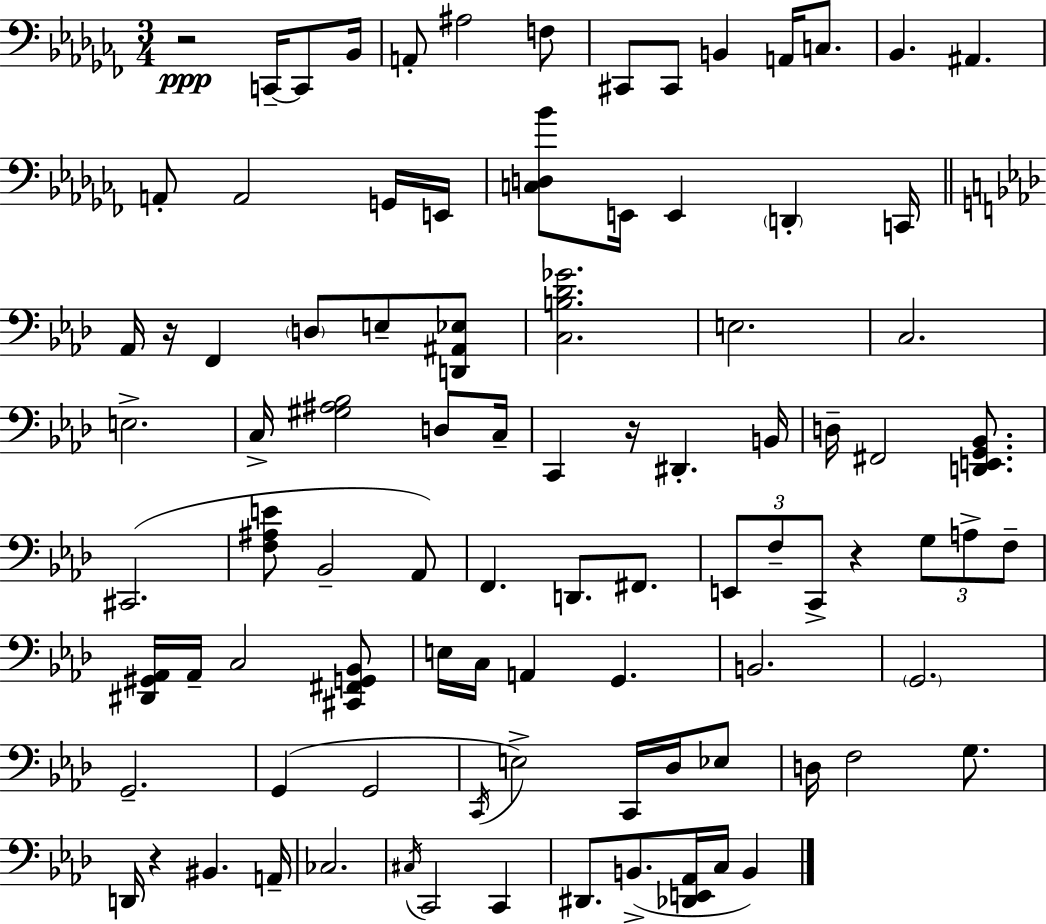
X:1
T:
M:3/4
L:1/8
K:Abm clef=bass
!ppp!z4 !tenuto!=C,,/2- =C,, B,,/2 | .=A,, ^A,4 =F, | ^C,, ^C,, =B,,2 =A,,/2 =C,3/2 | B,,3 ^A,,3 |
.=A,, =A,,4 =G,,/2 =E,,/2 | [=C,=D,B] =E,,/2 =E,,2 .=D,,2 =C,,/2 ||
K:Ab clef=bass
A,,/2 z/2 F,,2 =D, !tenuto!=E, [=D,,^A,,_E,] | [C,=B,D_G]6 | =E,6 | C,6 |
!accent!=E,6 | !accent!C,/2 [^G,^A,B,]4 =D, !tenuto!C,/2 | C,,2 z/2 .^D,,3 =B,,/2 | !tenuto!=D,/2 ^F,,4 [=D,,=E,,G,,B,,]3/2 |
(^C,,6 | [F,^A,=E] !tenuto!B,,4 _A,,) | F,,3 =D,,3/2 ^F,,3/2 | (3=E,, !tenuto!F, !accent!C,, z2 (3G, !accent!=A, !tenuto!F, |
[^D,,^G,,A,,]/2 !tenuto!A,,/2 C,4 [^C,,^F,,=G,,B,,] | =E,/2 C,/2 =A,,2 G,,3 | =B,,6 | G,,6 |
!tenuto!G,,6 | (G,,2 G,,4 | {/C,,/2} !accent!=E,4) C,,/2 D,/2 _E, | =D,/2 F,4 G,3/2 |
=D,,/2 z2 ^B,,3 !tenuto!=A,,/2 | _C,6 | {/^C,/2} =C,,4 =C,,2 | ^D,,3/2 (!accent!=B,,3/2 [_D,,=E,,A,,]/2 C,/2 =B,,2) |]